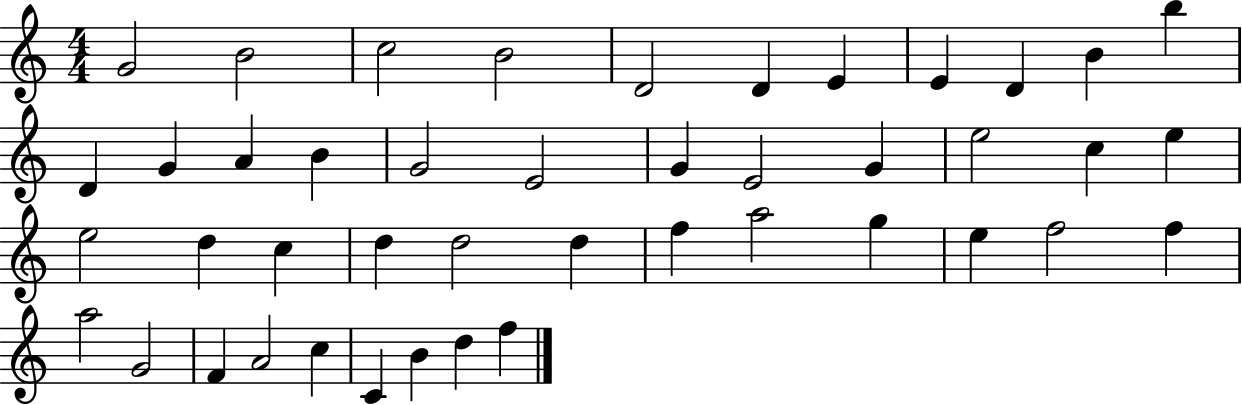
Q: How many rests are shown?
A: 0